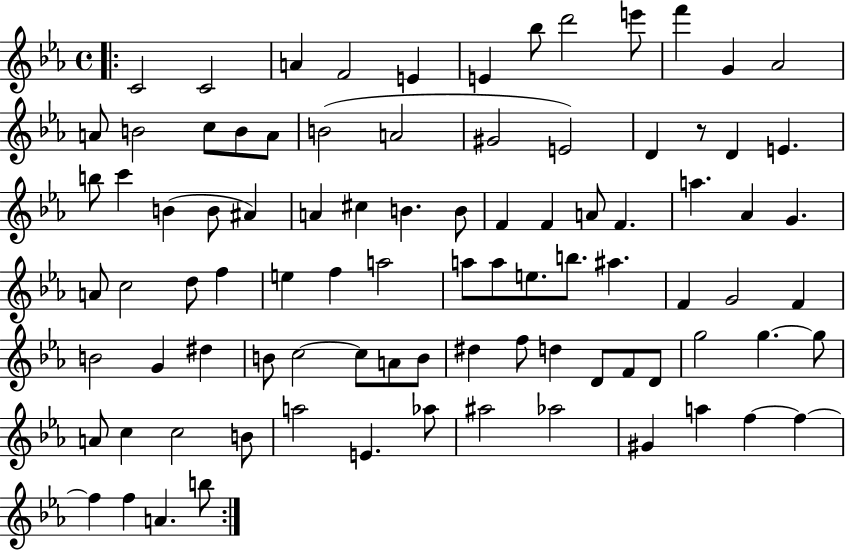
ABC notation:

X:1
T:
M:C
L:1/8
K:Eb
|: C4 C4 | =A2 F4 =E2 | =E2 b d'4 =e' | f'2 G2 A4 |
=A =B4 c =B =A | (=B4 =A4 | ^G4 =E4) | D2 z D2 =E3 |
=b c'2 (=B2 =B ^A2) | =A2 ^c2 =B3 =B | F2 F2 =A F3 | =a3 _A2 G3 |
=A c4 d f2 | =e2 f2 =a4 | =a =a =e3/2 =b3/2 ^a3 | F2 G4 F2 |
=B4 G2 ^d2 | =B c4- c =A =B | ^d2 f =d2 =D F =D | g4 g3- g |
=A c2 c4 =B | =a4 =E3 _a | ^a4 _a4 | ^G2 =a2 f2- f2- |
f2 f2 =A3 =b :|